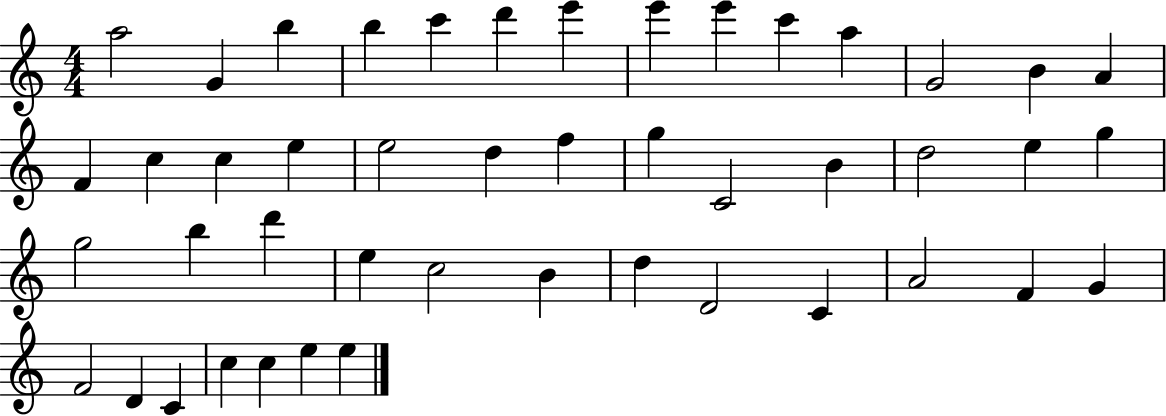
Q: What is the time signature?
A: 4/4